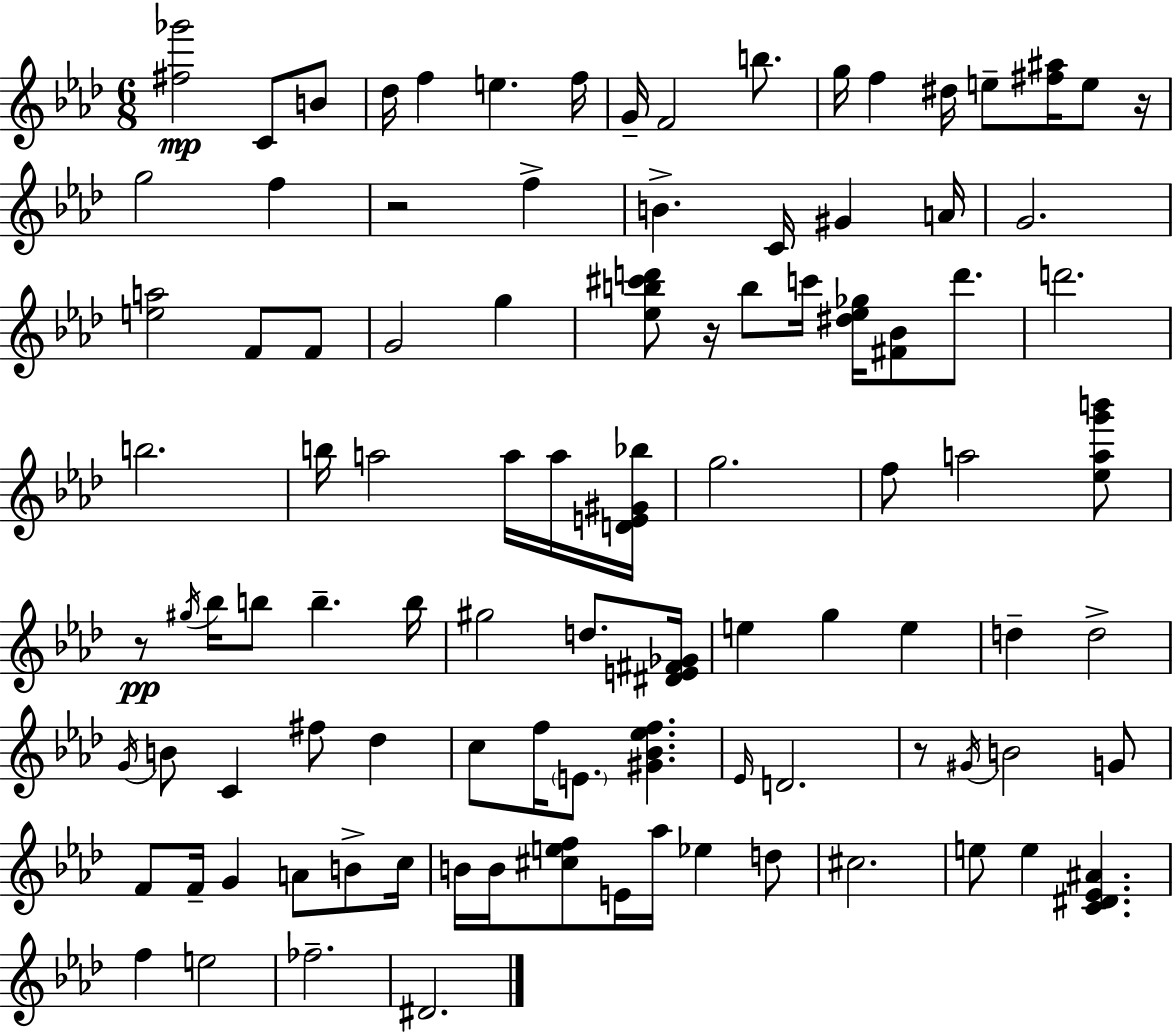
[F#5,Gb6]/h C4/e B4/e Db5/s F5/q E5/q. F5/s G4/s F4/h B5/e. G5/s F5/q D#5/s E5/e [F#5,A#5]/s E5/e R/s G5/h F5/q R/h F5/q B4/q. C4/s G#4/q A4/s G4/h. [E5,A5]/h F4/e F4/e G4/h G5/q [Eb5,B5,C#6,D6]/e R/s B5/e C6/s [D#5,Eb5,Gb5]/s [F#4,Bb4]/e D6/e. D6/h. B5/h. B5/s A5/h A5/s A5/s [D4,E4,G#4,Bb5]/s G5/h. F5/e A5/h [Eb5,A5,G6,B6]/e R/e {G#5/s} Bb5/s B5/e B5/q. B5/s G#5/h D5/e. [D#4,E4,F#4,Gb4]/s E5/q G5/q E5/q D5/q D5/h {G4/s} B4/e C4/q F#5/e Db5/q C5/e F5/s E4/e. [G#4,Bb4,Eb5,F5]/q. {Eb4/s} D4/h. R/e {G#4/s} B4/h G4/e F4/e F4/s G4/q A4/e B4/e C5/s B4/s B4/s [C#5,E5,F5]/e E4/s Ab5/s Eb5/q D5/e C#5/h. E5/e E5/q [C4,D#4,Eb4,A#4]/q. F5/q E5/h Fb5/h. D#4/h.